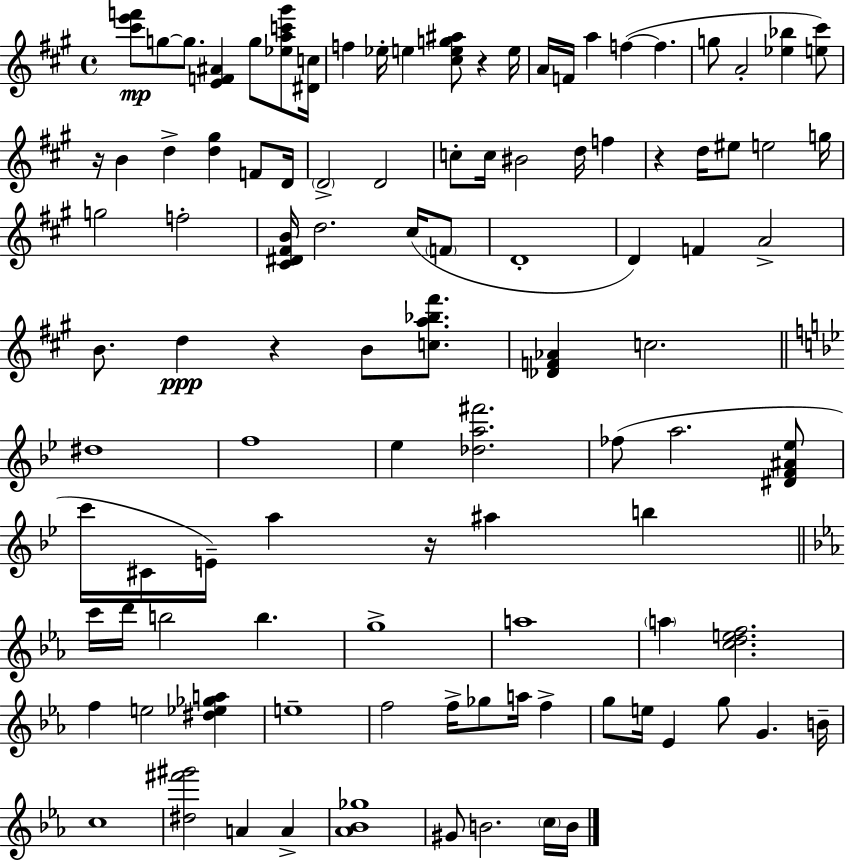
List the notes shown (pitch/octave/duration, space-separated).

[C#6,E6,F6]/e G5/e G5/e. [E4,F4,A#4]/q G5/e [Eb5,A5,C6,G#6]/e [D#4,C5]/s F5/q Eb5/s E5/q [C#5,E5,G5,A#5]/e R/q E5/s A4/s F4/s A5/q F5/q F5/q. G5/e A4/h [Eb5,Bb5]/q [E5,C#6]/e R/s B4/q D5/q [D5,G#5]/q F4/e D4/s D4/h D4/h C5/e C5/s B#4/h D5/s F5/q R/q D5/s E#5/e E5/h G5/s G5/h F5/h [C#4,D#4,F#4,B4]/s D5/h. C#5/s F4/e D4/w D4/q F4/q A4/h B4/e. D5/q R/q B4/e [C5,A5,Bb5,F#6]/e. [Db4,F4,Ab4]/q C5/h. D#5/w F5/w Eb5/q [Db5,A5,F#6]/h. Fb5/e A5/h. [D#4,F4,A#4,Eb5]/e C6/s C#4/s E4/s A5/q R/s A#5/q B5/q C6/s D6/s B5/h B5/q. G5/w A5/w A5/q [C5,D5,E5,F5]/h. F5/q E5/h [D#5,Eb5,Gb5,A5]/q E5/w F5/h F5/s Gb5/e A5/s F5/q G5/e E5/s Eb4/q G5/e G4/q. B4/s C5/w [D#5,F#6,G#6]/h A4/q A4/q [Ab4,Bb4,Gb5]/w G#4/e B4/h. C5/s B4/s